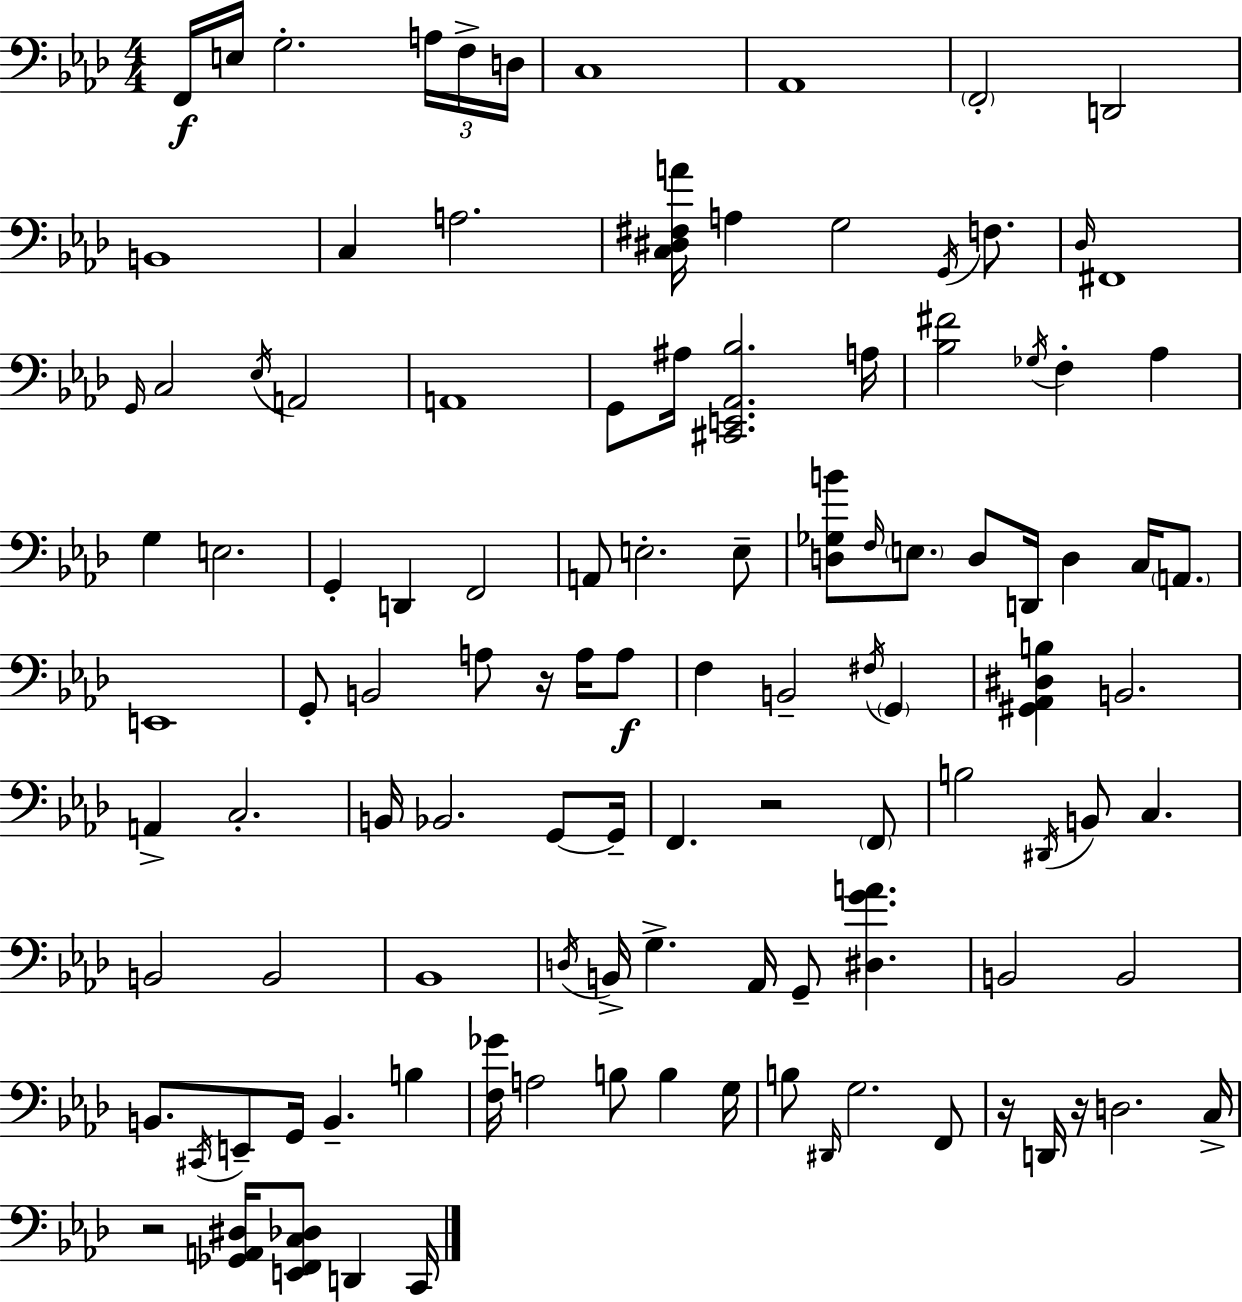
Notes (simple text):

F2/s E3/s G3/h. 3(A3/s F3/s D3/s) C3/w Ab2/w F2/h D2/h B2/w C3/q A3/h. [C3,D#3,F#3,A4]/s A3/q G3/h {G2/s} F3/e. {Db3/s} F#2/w {G2/s} C3/h {Eb3/s} A2/h A2/w G2/e A#3/s [C#2,E2,Ab2,Bb3]/h. A3/s [Bb3,F#4]/h {Gb3/s} F3/q Ab3/q G3/q E3/h. G2/q D2/q F2/h A2/e E3/h. E3/e [D3,Gb3,B4]/e {F3/s} E3/e. D3/e D2/s D3/q C3/s A2/e. E2/w G2/e B2/h A3/e R/s A3/s A3/e F3/q B2/h {F#3/s} G2/q [G#2,Ab2,D#3,B3]/q B2/h. A2/q C3/h. B2/s Bb2/h. G2/e G2/s F2/q. R/h F2/e B3/h {D#2/s} B2/e C3/q. B2/h B2/h Bb2/w {D3/s} B2/s G3/q. Ab2/s G2/e [D#3,G4,A4]/q. B2/h B2/h B2/e. {C#2/s} E2/e G2/s B2/q. B3/q [F3,Gb4]/s A3/h B3/e B3/q G3/s B3/e {D#2/s} G3/h. F2/e R/s D2/s R/s D3/h. C3/s R/h [Gb2,A2,D#3]/s [E2,F2,C3,Db3]/e D2/q C2/s